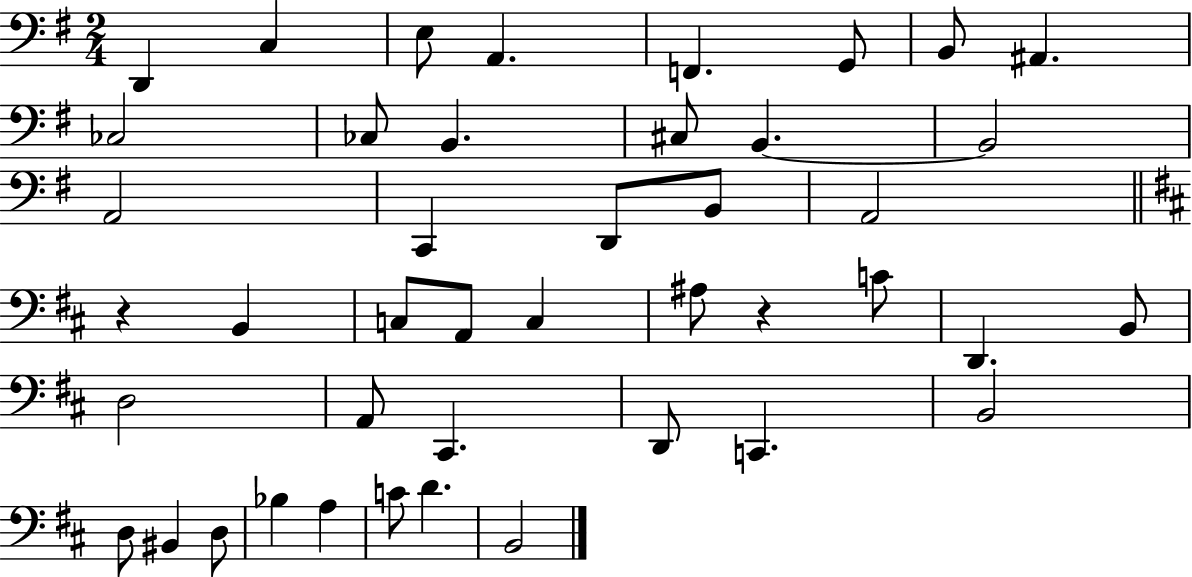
{
  \clef bass
  \numericTimeSignature
  \time 2/4
  \key g \major
  d,4 c4 | e8 a,4. | f,4. g,8 | b,8 ais,4. | \break ces2 | ces8 b,4. | cis8 b,4.~ | b,2 | \break a,2 | c,4 d,8 b,8 | a,2 | \bar "||" \break \key d \major r4 b,4 | c8 a,8 c4 | ais8 r4 c'8 | d,4. b,8 | \break d2 | a,8 cis,4. | d,8 c,4. | b,2 | \break d8 bis,4 d8 | bes4 a4 | c'8 d'4. | b,2 | \break \bar "|."
}